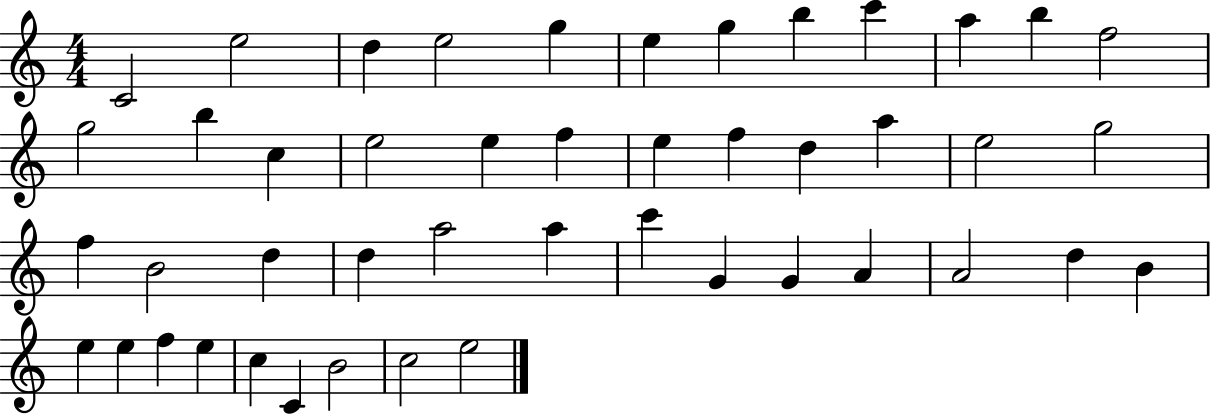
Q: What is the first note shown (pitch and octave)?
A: C4